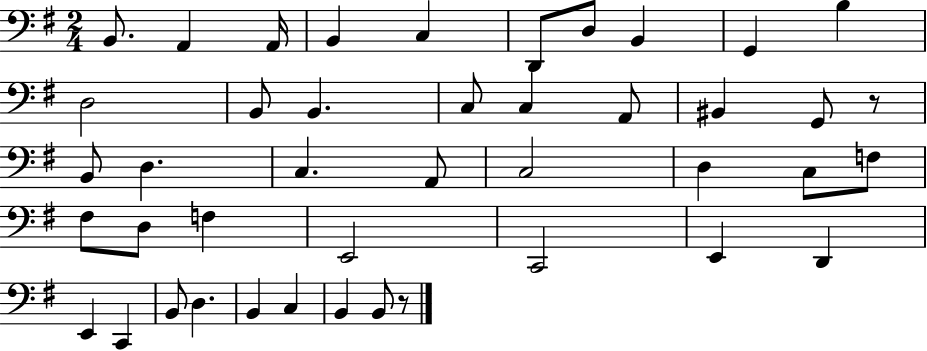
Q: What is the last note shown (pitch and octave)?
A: B2